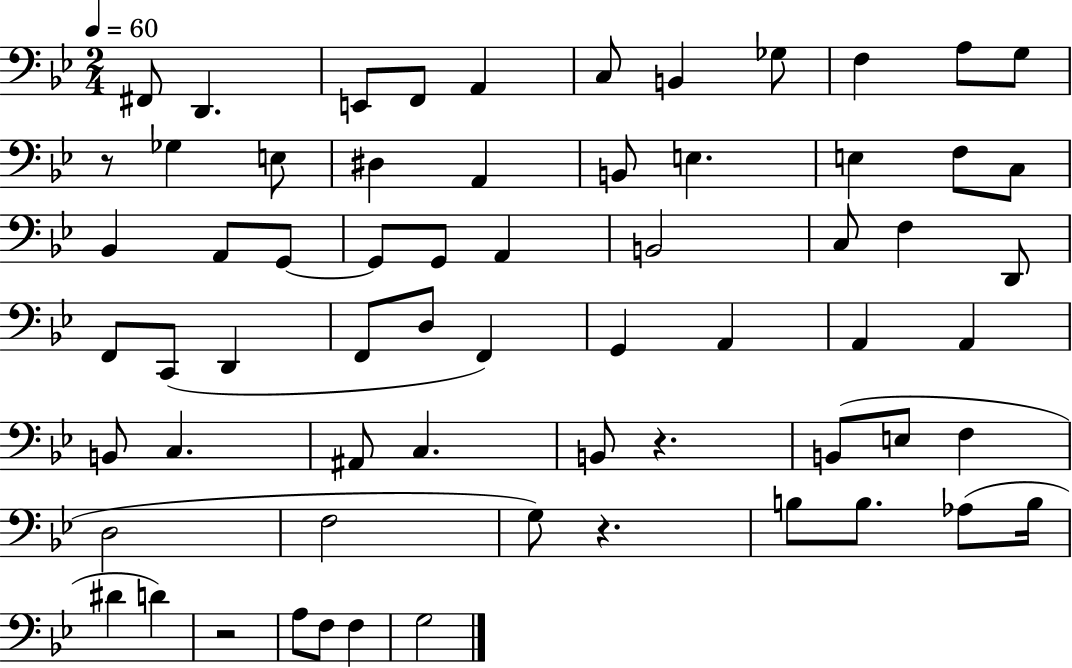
X:1
T:
M:2/4
L:1/8
Q:1/4=60
K:Bb clef=bass
^F,, D,,3 | =E,, F,, A,,2 | C, =B,,2 _G, | F,2 A, G, |
z _G,2 =E, | ^D,2 A,,2 | =B,, =E,3 | =E,2 F, C, |
B,,2 A,, G,,- | G,, G,, A,,2 | =B,,4 | C, F,2 D,, |
F,, (C,, D,,2 | F,, D, F,,2) | G,,2 A,,2 | A,,2 A,,2 |
=B,, C,3 | ^A,, C,3 | =B,, z3 | (=B,, =E, F,2 |
D,4 | F,4 | G,) z3 | =B, =B,3/2 (_A, =B,/2 |
^D2 =D2) | z4 | A, F, F,2 | G,4 |]